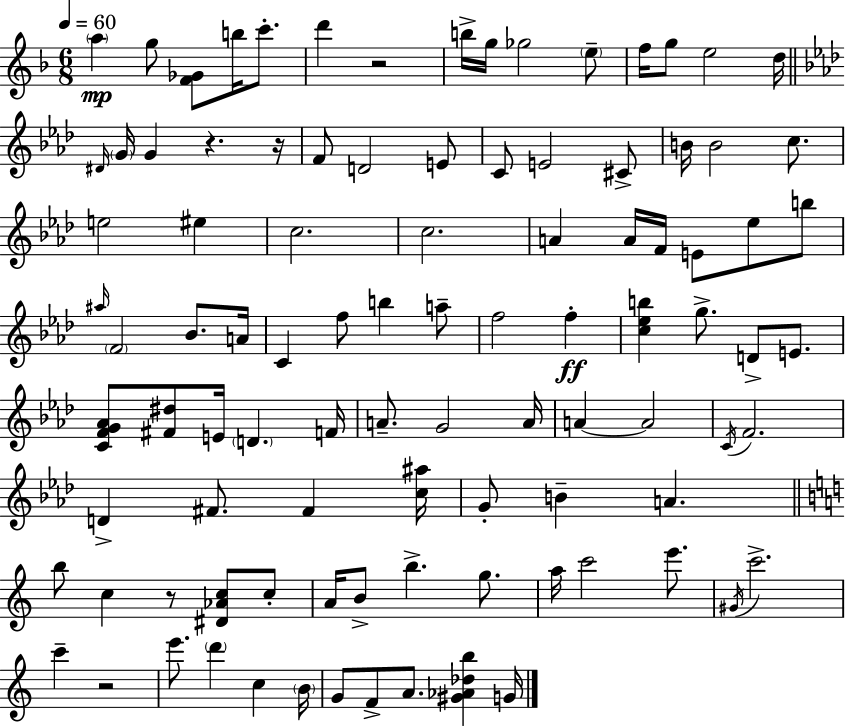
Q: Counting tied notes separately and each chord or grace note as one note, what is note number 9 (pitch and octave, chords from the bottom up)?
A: Gb5